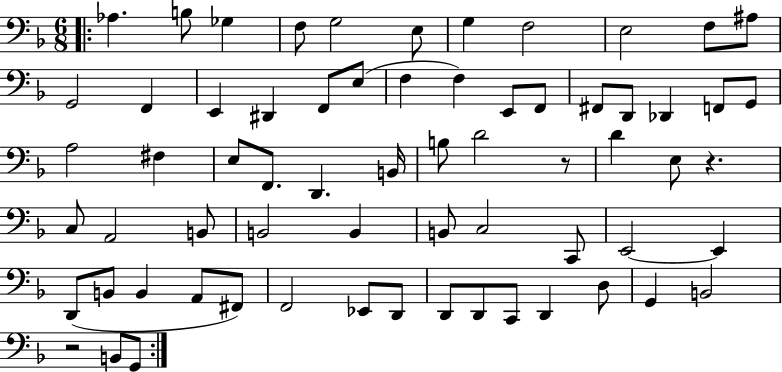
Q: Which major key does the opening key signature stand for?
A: F major